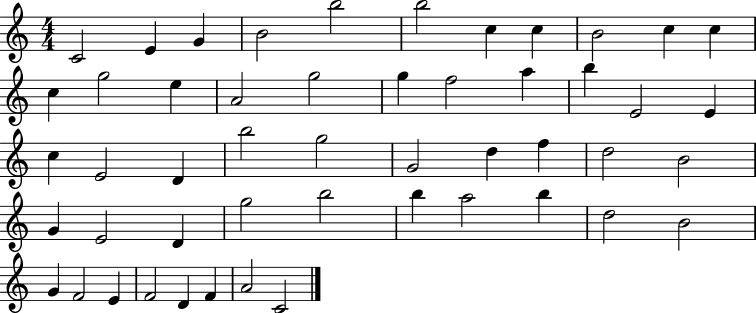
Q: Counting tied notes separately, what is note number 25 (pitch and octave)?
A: D4